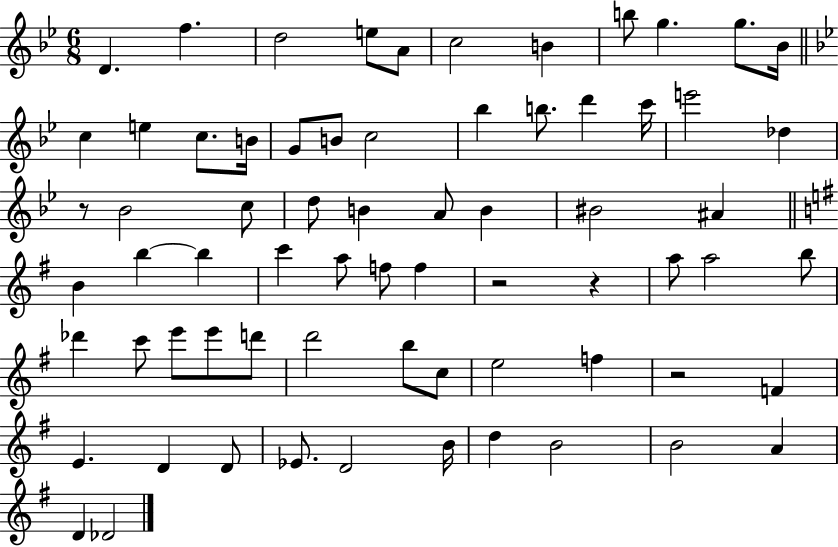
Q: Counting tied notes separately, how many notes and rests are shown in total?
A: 69